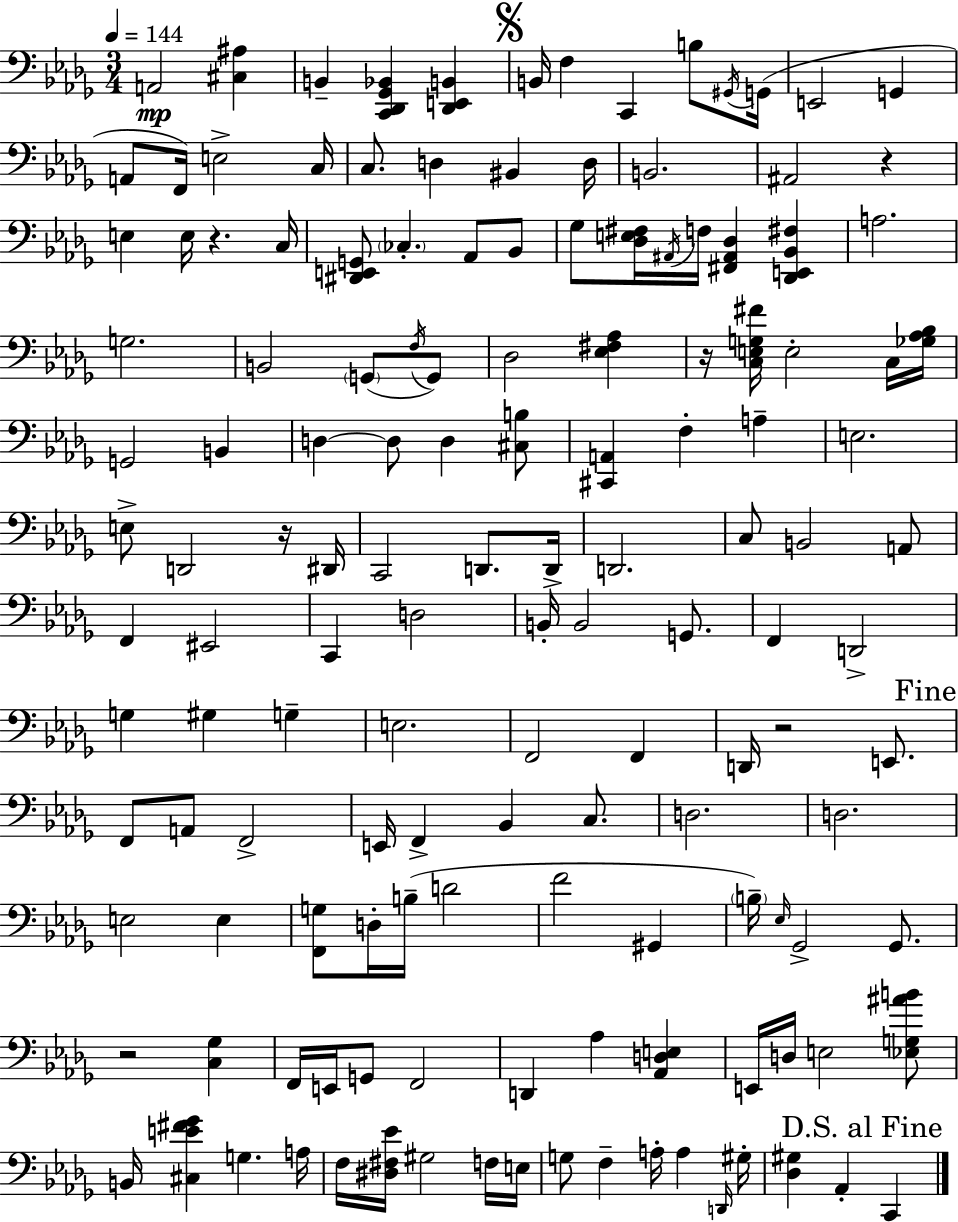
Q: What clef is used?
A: bass